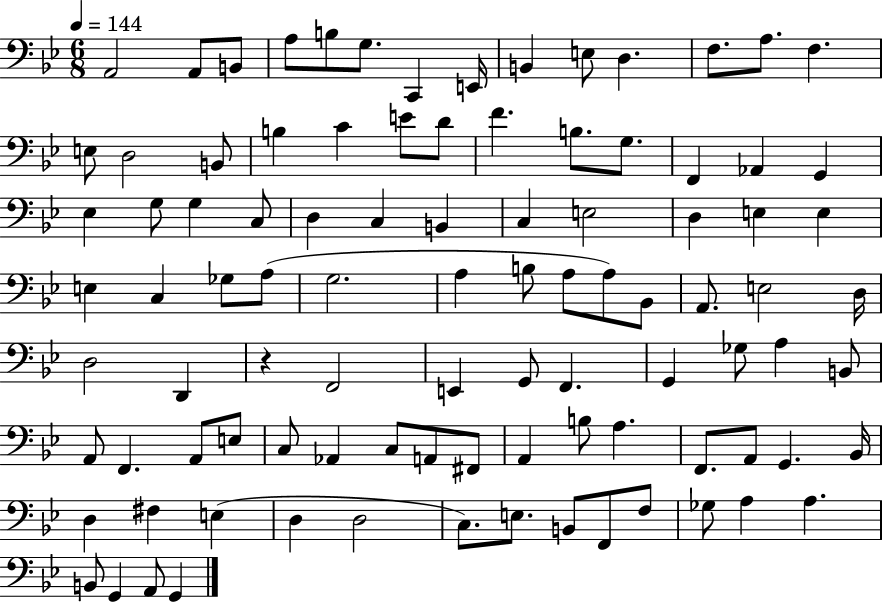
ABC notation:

X:1
T:
M:6/8
L:1/8
Q:1/4=144
K:Bb clef=bass
A,,4 A,, =B,, | A, =B, G,3/2 C,,2 =E,,/2 | =B,,2 =E, D,3 | F,3/2 A,3/2 F,3 |
=E, D,4 =B,, | =B,2 C2 =E D | F3 =B,3/2 G,3/2 | F,,2 _A,,2 G,,2 |
E,2 G, G,2 C, | D,2 C,2 =B,,2 | C,2 =E,4 | D,2 =E,2 =E,2 |
=E,2 C,2 _G, (A, | G,6 | A,2 =B, A, A,) _B,, | A,,3/2 =E,4 D,/2 |
D,4 D,,2 | z2 F,,4 | =E,,2 G,, F,,3 | G,,2 _G, A,2 =B,, |
A,, F,,3 A,, =E, | C, _A,,2 C, =A,, ^F,, | A,,2 =B, A,3 | F,,3/2 A,, G,,3 B,,/2 |
D,2 ^F,2 (=E,2 | D,2 D,4 | C,3/2) =E,3/2 =B,, F,, F, | _G, A,2 A,3 |
=B,, G,,2 A,, G,,2 |]